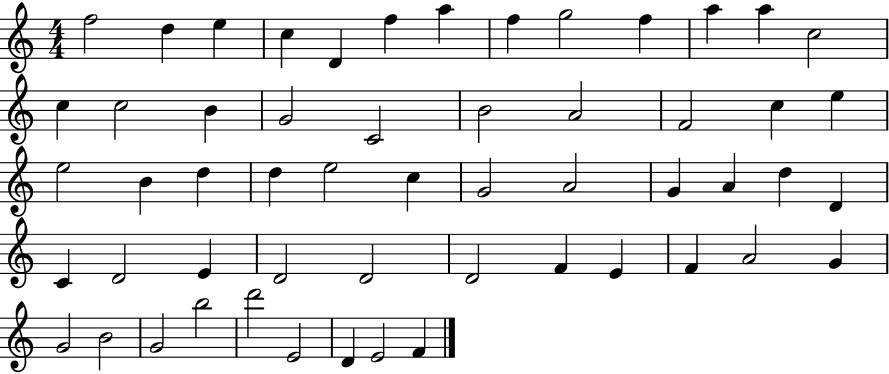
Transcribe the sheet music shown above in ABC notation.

X:1
T:
M:4/4
L:1/8
K:C
f4 d2 e2 | c2 D2 f2 a2 | f2 g4 f2 | a2 a2 c4 |
c2 c4 B2 | G4 C4 | B4 A4 | F4 c2 e2 |
e4 B2 d2 | d2 e4 c2 | G4 A4 | G2 A2 d2 D2 |
C2 D4 E2 | D4 D4 | D4 F2 E2 | F2 A4 G2 |
G4 B4 | G4 b4 | d'4 E4 | D2 E4 F2 |]